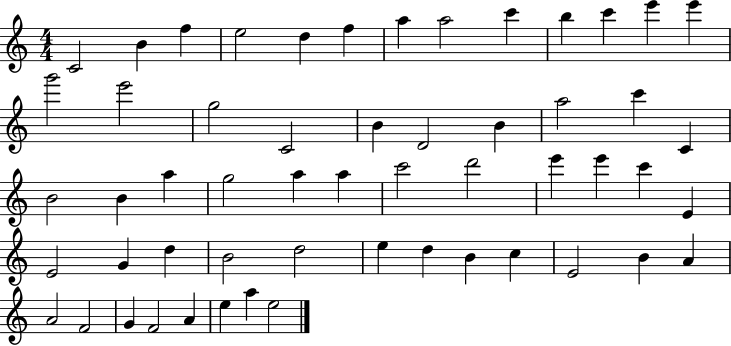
C4/h B4/q F5/q E5/h D5/q F5/q A5/q A5/h C6/q B5/q C6/q E6/q E6/q G6/h E6/h G5/h C4/h B4/q D4/h B4/q A5/h C6/q C4/q B4/h B4/q A5/q G5/h A5/q A5/q C6/h D6/h E6/q E6/q C6/q E4/q E4/h G4/q D5/q B4/h D5/h E5/q D5/q B4/q C5/q E4/h B4/q A4/q A4/h F4/h G4/q F4/h A4/q E5/q A5/q E5/h